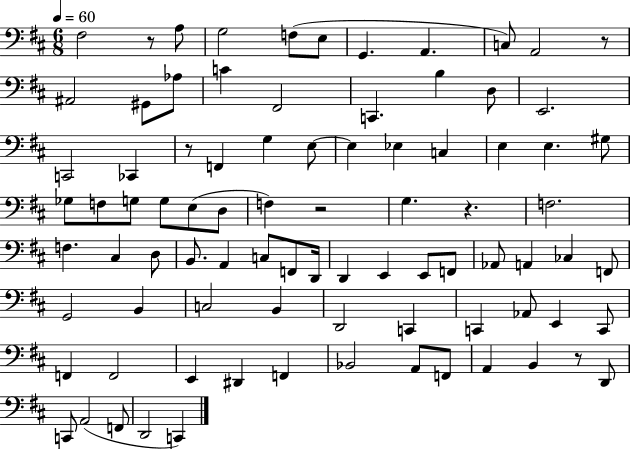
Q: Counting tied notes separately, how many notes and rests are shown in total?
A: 86